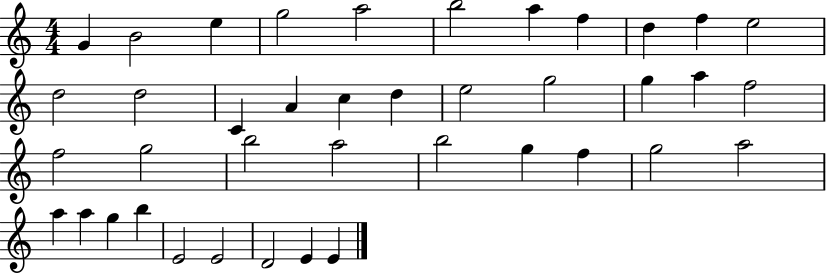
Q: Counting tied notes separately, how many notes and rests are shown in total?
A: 40